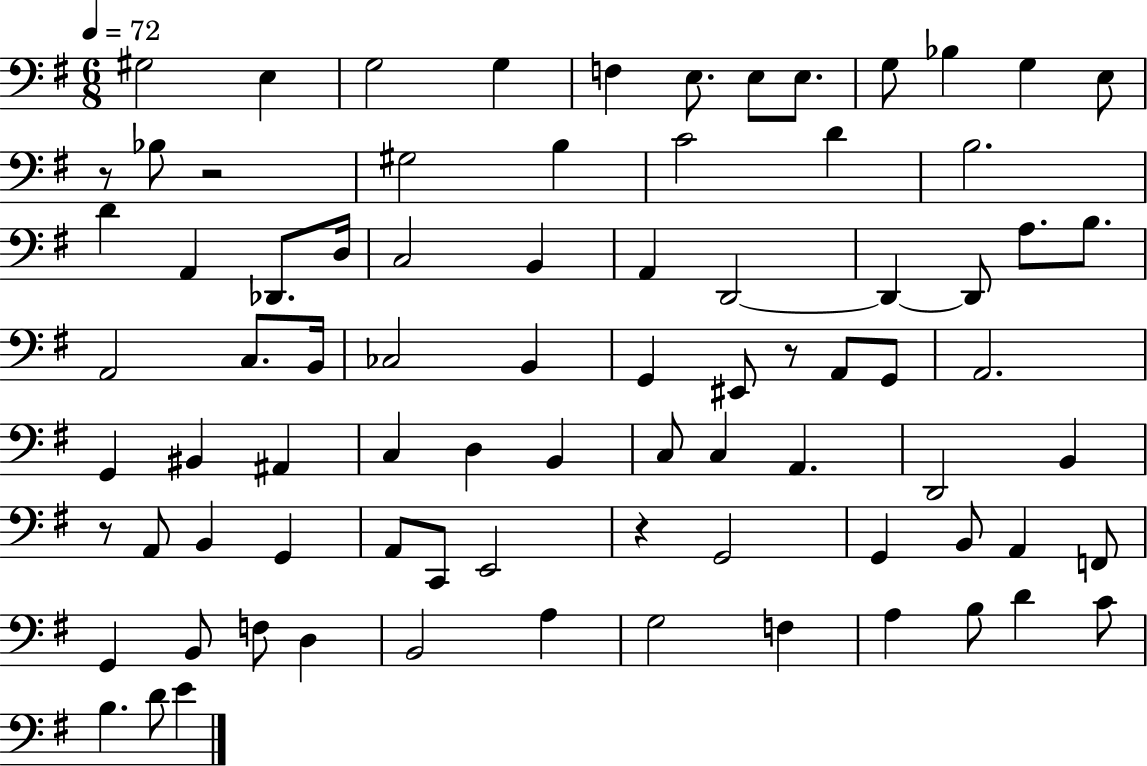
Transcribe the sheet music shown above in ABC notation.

X:1
T:
M:6/8
L:1/8
Q:1/4=72
K:G clef=bass
^G,4 E,2 | G,4 G,2 | =F,2 E,3/2 E, E,3/2 | G, _B,2 G,2 E, |
z _B, z4 | ^G,4 B,2 | C4 D2 | B,6 |
D2 A,,2 _D,,3/2 =D,/2 | C,4 B,,2 | A,,2 D,,4- | D,,2- D,, A,3/2 B,3/2 |
A,,4 C,3/2 B,,/2 | _C,4 B,,2 | G,,2 ^E,, z A,, G,, | A,,6 |
G,,2 ^B,,2 ^A,,2 | C,2 D,2 B,,2 | C, C,2 A,,3 | D,,4 B,,2 |
z A,, B,,2 G,,2 | A,, C,, E,,4 | z2 G,,4 | G,,2 B,, A,,2 =F,, |
G,,2 B,, =F, D,2 | B,,4 A,2 | G,4 =F,2 | A,2 B, D2 C |
B,3 D E2 |]